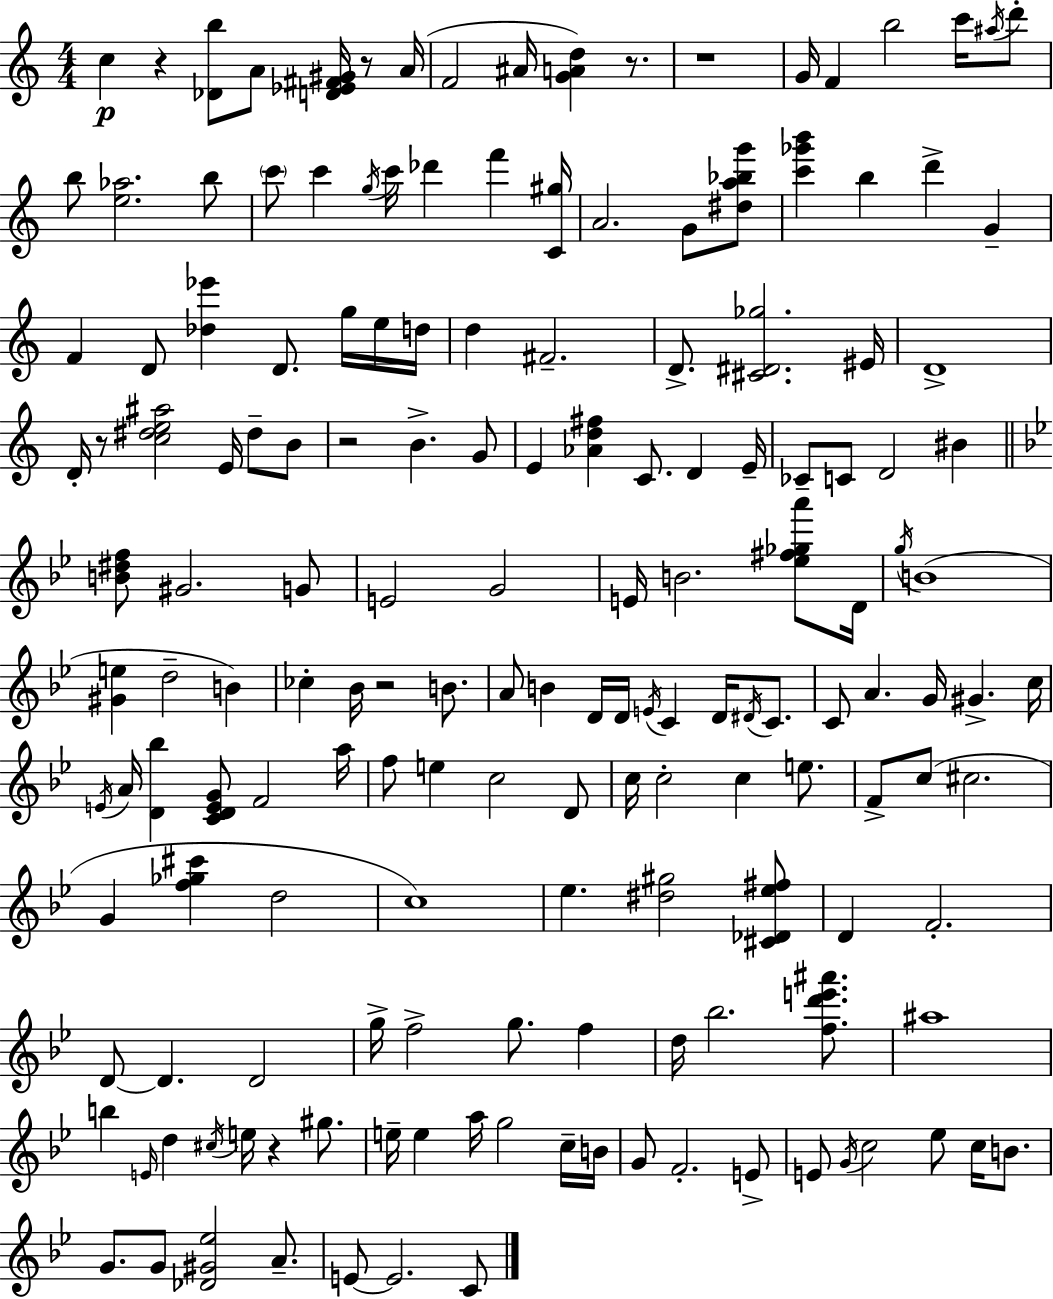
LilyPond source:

{
  \clef treble
  \numericTimeSignature
  \time 4/4
  \key c \major
  c''4\p r4 <des' b''>8 a'8 <d' ees' fis' gis'>16 r8 a'16( | f'2 ais'16 <g' a' d''>4) r8. | r1 | g'16 f'4 b''2 c'''16 \acciaccatura { ais''16 } d'''8-. | \break b''8 <e'' aes''>2. b''8 | \parenthesize c'''8 c'''4 \acciaccatura { g''16 } c'''16 des'''4 f'''4 <c' gis''>16 | a'2. g'8 <dis'' a'' bes'' g'''>8 | <c''' ges''' b'''>4 b''4 d'''4-> g'4-- | \break f'4 d'8 <des'' ees'''>4 d'8. g''16 e''16 d''16 | d''4 fis'2.-- | d'8.-> <cis' dis' ges''>2. eis'16 | d'1-> | \break d'16-. r8 <c'' dis'' e'' ais''>2 e'16 dis''8-- b'8 | r2 b'4.-> g'8 | e'4 <aes' d'' fis''>4 c'8. d'4 e'16-- | ces'8-- c'8 d'2 bis'4 | \break \bar "||" \break \key bes \major <b' dis'' f''>8 gis'2. g'8 | e'2 g'2 | e'16 b'2. <ees'' fis'' ges'' a'''>8 d'16 | \acciaccatura { g''16 } b'1( | \break <gis' e''>4 d''2-- b'4) | ces''4-. bes'16 r2 b'8. | a'8 b'4 d'16 d'16 \acciaccatura { e'16 } c'4 d'16 \acciaccatura { dis'16 } c'8. | c'8 a'4. g'16 gis'4.-> c''16 | \break \acciaccatura { e'16 } a'16 <d' bes''>4 <c' d' e' g'>8 f'2 a''16 | f''8 e''4 c''2 d'8 | c''16 c''2-. c''4 e''8. | f'8-> c''8( cis''2. | \break g'4 <f'' ges'' cis'''>4 d''2 | c''1) | ees''4. <dis'' gis''>2 <cis' des' ees'' fis''>8 | d'4 f'2.-. | \break d'8~ d'4. d'2 | g''16-> f''2-> g''8. f''4 | d''16 bes''2. <f'' d''' e''' ais'''>8. | ais''1 | \break b''4 \grace { e'16 } d''4 \acciaccatura { cis''16 } e''16 r4 gis''8. | e''16-- e''4 a''16 g''2 c''16-- b'16 | g'8 f'2.-. e'8-> | e'8 \acciaccatura { g'16 } c''2 ees''8 c''16 b'8. | \break g'8. g'8 <des' gis' ees''>2 a'8.-- | e'8~ e'2. c'8 | \bar "|."
}